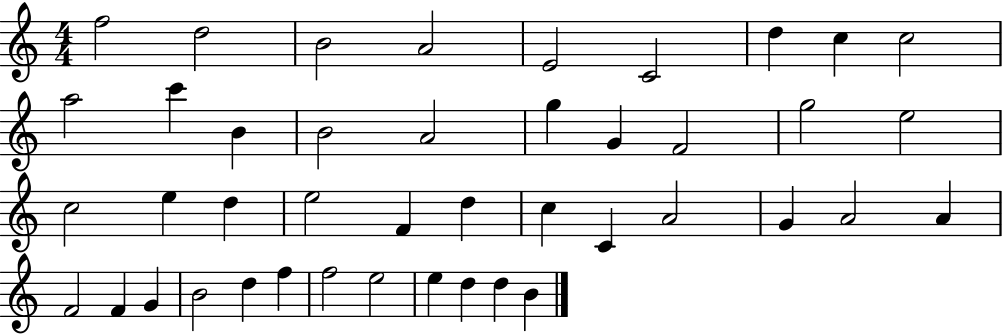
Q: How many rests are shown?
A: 0